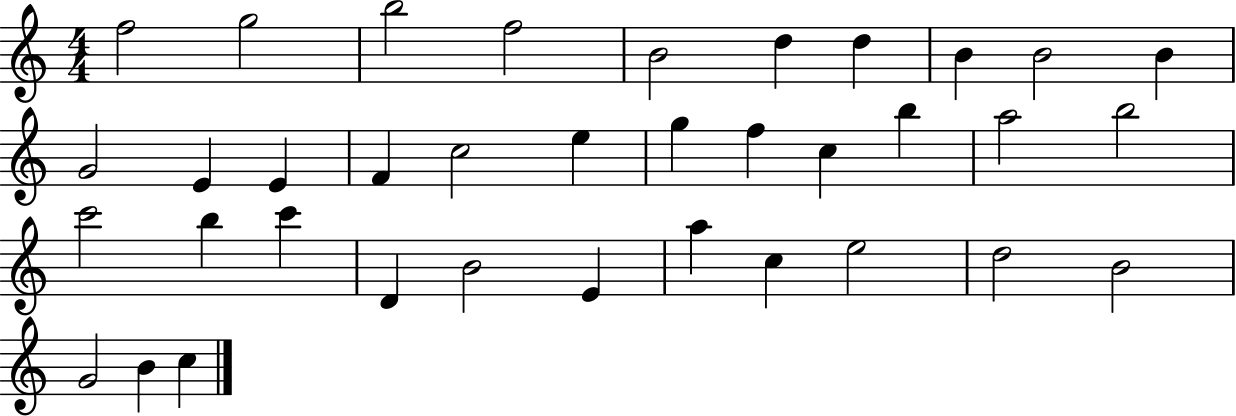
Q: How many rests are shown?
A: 0